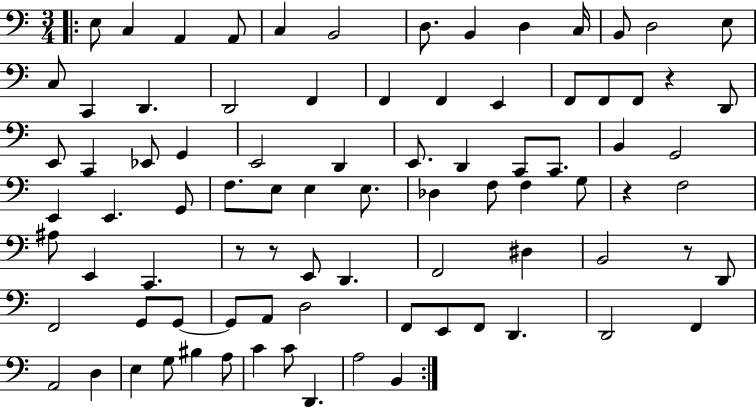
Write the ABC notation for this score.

X:1
T:
M:3/4
L:1/8
K:C clef=bass
|: E, C,2 A,,2 A,, | C,2 B,,4 | D,3/2 B,,2 D,2 C,/2 | B,, D,4 E, |
C, C,,2 D,,3 | D,,4 F,,2 | F,,2 F,,2 E,,2 | F,, F,, F,, z2 D,, |
E,, C,,2 _E,, G,,2 | E,,4 D,,2 | E,,3/2 D,,2 C,, C,,3/2 | B,,2 G,,4 |
E,,2 E,,3 G,, | F,3/2 E, E,2 E,3/2 | _D,2 F, F,2 G, | z2 F,4 |
^A, E,,2 C,,3 | z z E,, D,,3 | F,,4 ^D,2 | B,,4 z D,, |
F,,4 G,, G,,- | G,, A,, D,4 | F,, E,, F,, D,,3 | D,,4 F,,2 |
A,,4 D,2 | E,2 G, ^B,2 A, | C2 C D,,3 | A,4 B,,2 :|